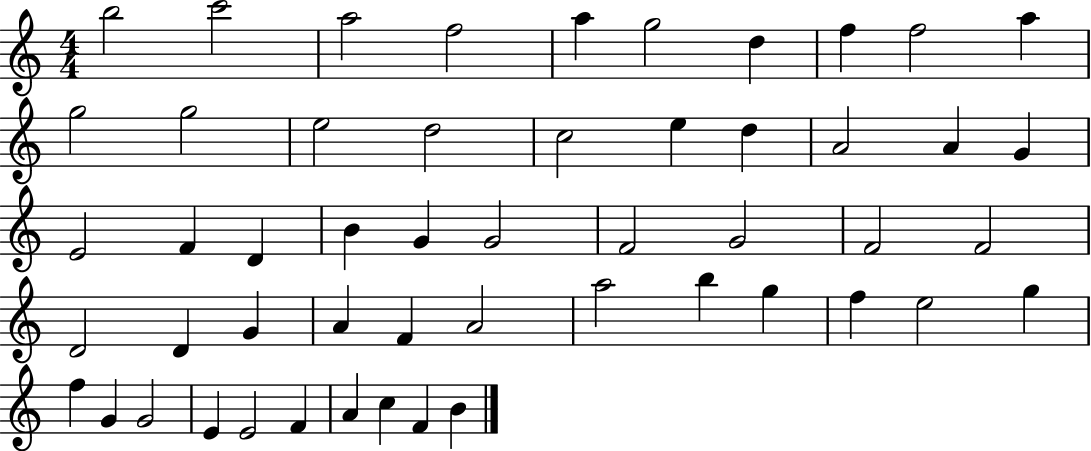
{
  \clef treble
  \numericTimeSignature
  \time 4/4
  \key c \major
  b''2 c'''2 | a''2 f''2 | a''4 g''2 d''4 | f''4 f''2 a''4 | \break g''2 g''2 | e''2 d''2 | c''2 e''4 d''4 | a'2 a'4 g'4 | \break e'2 f'4 d'4 | b'4 g'4 g'2 | f'2 g'2 | f'2 f'2 | \break d'2 d'4 g'4 | a'4 f'4 a'2 | a''2 b''4 g''4 | f''4 e''2 g''4 | \break f''4 g'4 g'2 | e'4 e'2 f'4 | a'4 c''4 f'4 b'4 | \bar "|."
}